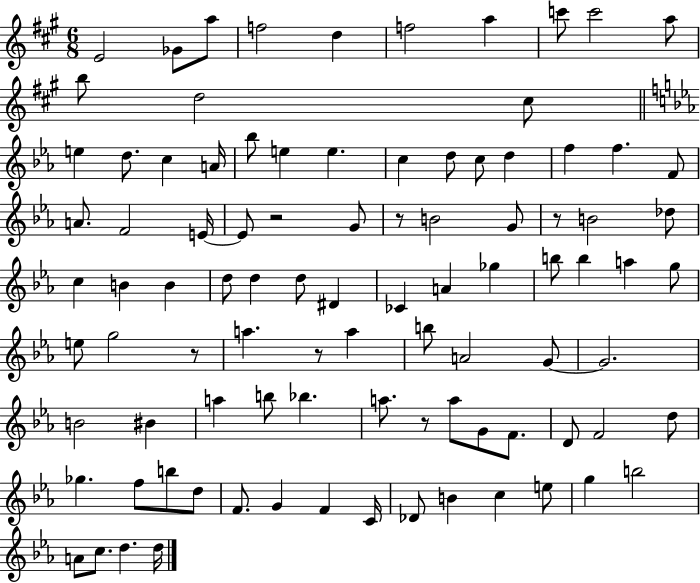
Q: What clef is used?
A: treble